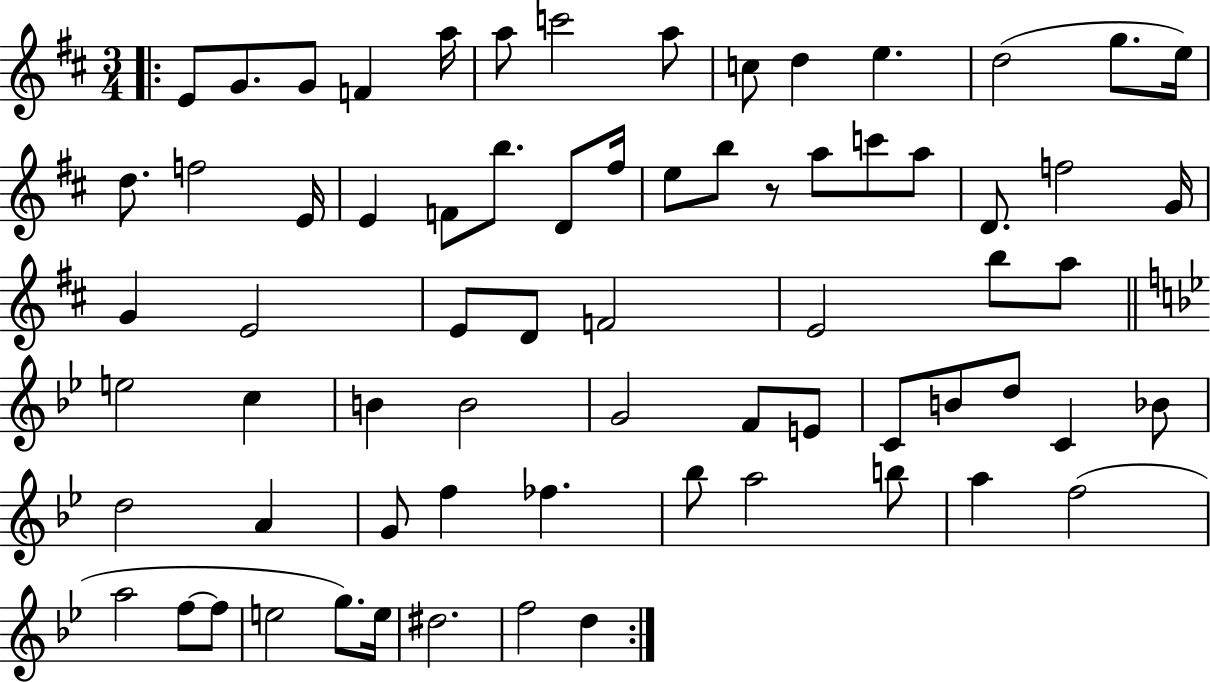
{
  \clef treble
  \numericTimeSignature
  \time 3/4
  \key d \major
  \repeat volta 2 { \bar ".|:" e'8 g'8. g'8 f'4 a''16 | a''8 c'''2 a''8 | c''8 d''4 e''4. | d''2( g''8. e''16) | \break d''8. f''2 e'16 | e'4 f'8 b''8. d'8 fis''16 | e''8 b''8 r8 a''8 c'''8 a''8 | d'8. f''2 g'16 | \break g'4 e'2 | e'8 d'8 f'2 | e'2 b''8 a''8 | \bar "||" \break \key g \minor e''2 c''4 | b'4 b'2 | g'2 f'8 e'8 | c'8 b'8 d''8 c'4 bes'8 | \break d''2 a'4 | g'8 f''4 fes''4. | bes''8 a''2 b''8 | a''4 f''2( | \break a''2 f''8~ f''8 | e''2 g''8.) e''16 | dis''2. | f''2 d''4 | \break }
}